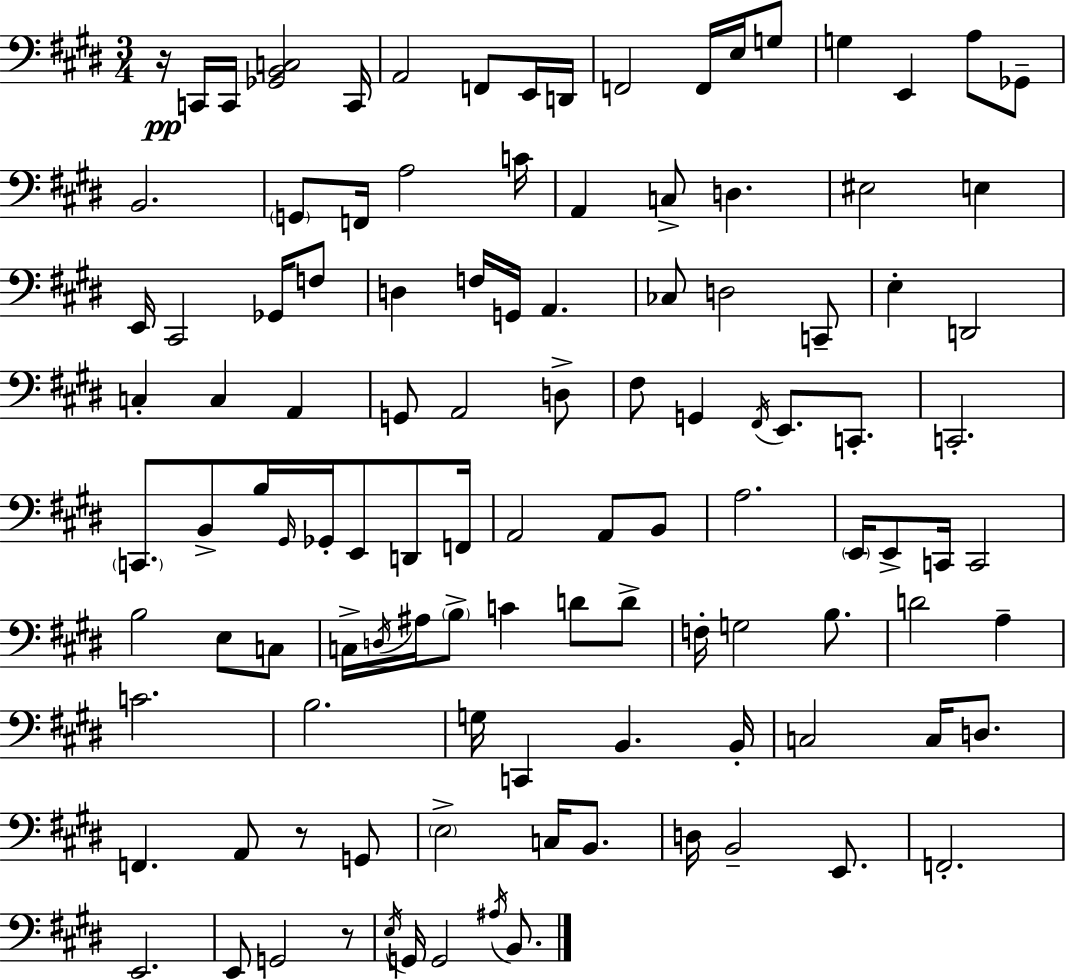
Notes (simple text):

R/s C2/s C2/s [Gb2,B2,C3]/h C2/s A2/h F2/e E2/s D2/s F2/h F2/s E3/s G3/e G3/q E2/q A3/e Gb2/e B2/h. G2/e F2/s A3/h C4/s A2/q C3/e D3/q. E#3/h E3/q E2/s C#2/h Gb2/s F3/e D3/q F3/s G2/s A2/q. Cb3/e D3/h C2/e E3/q D2/h C3/q C3/q A2/q G2/e A2/h D3/e F#3/e G2/q {F#2/s} E2/e. C2/e. C2/h. C2/e. B2/e B3/s {G#2/s} Gb2/s E2/e D2/e F2/s A2/h A2/e B2/e A3/h. E2/s E2/e C2/s C2/h B3/h E3/e C3/e C3/s {D3/s} A#3/s B3/e C4/q D4/e D4/e F3/s G3/h B3/e. D4/h A3/q C4/h. B3/h. G3/s C2/q B2/q. B2/s C3/h C3/s D3/e. F2/q. A2/e R/e G2/e E3/h C3/s B2/e. D3/s B2/h E2/e. F2/h. E2/h. E2/e G2/h R/e {E3/s} G2/s G2/h {A#3/s} B2/e.